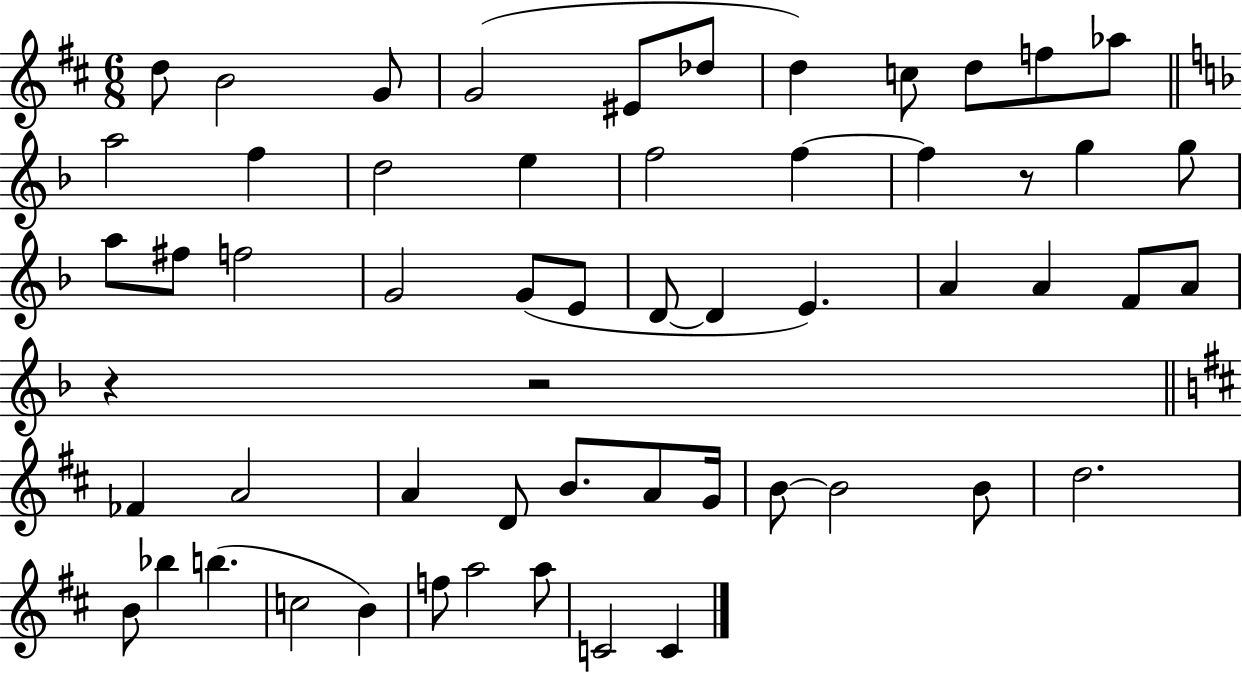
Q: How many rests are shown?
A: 3